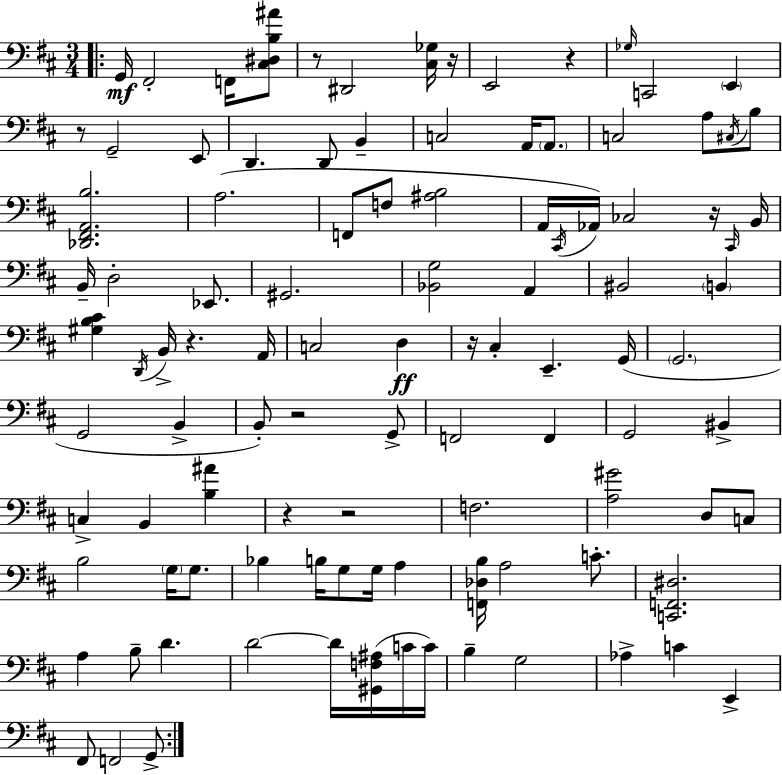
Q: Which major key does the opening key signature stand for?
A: D major